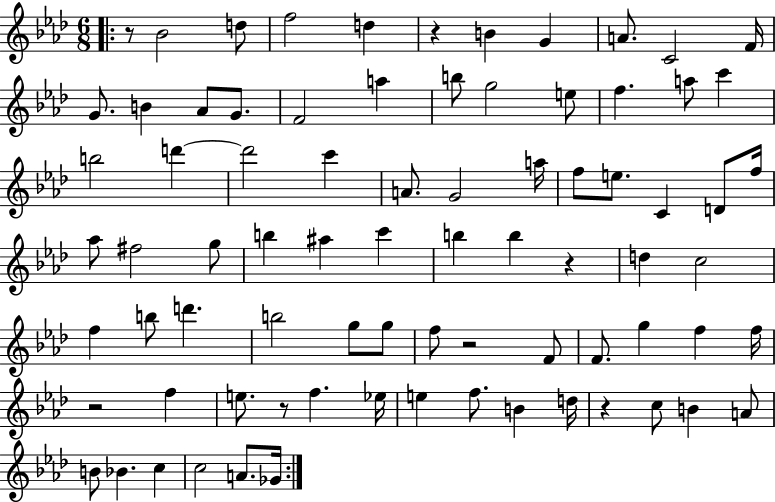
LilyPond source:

{
  \clef treble
  \numericTimeSignature
  \time 6/8
  \key aes \major
  \repeat volta 2 { \bar ".|:" r8 bes'2 d''8 | f''2 d''4 | r4 b'4 g'4 | a'8. c'2 f'16 | \break g'8. b'4 aes'8 g'8. | f'2 a''4 | b''8 g''2 e''8 | f''4. a''8 c'''4 | \break b''2 d'''4~ | d'''2 c'''4 | a'8. g'2 a''16 | f''8 e''8. c'4 d'8 f''16 | \break aes''8 fis''2 g''8 | b''4 ais''4 c'''4 | b''4 b''4 r4 | d''4 c''2 | \break f''4 b''8 d'''4. | b''2 g''8 g''8 | f''8 r2 f'8 | f'8. g''4 f''4 f''16 | \break r2 f''4 | e''8. r8 f''4. ees''16 | e''4 f''8. b'4 d''16 | r4 c''8 b'4 a'8 | \break b'8 bes'4. c''4 | c''2 a'8. ges'16 | }
}